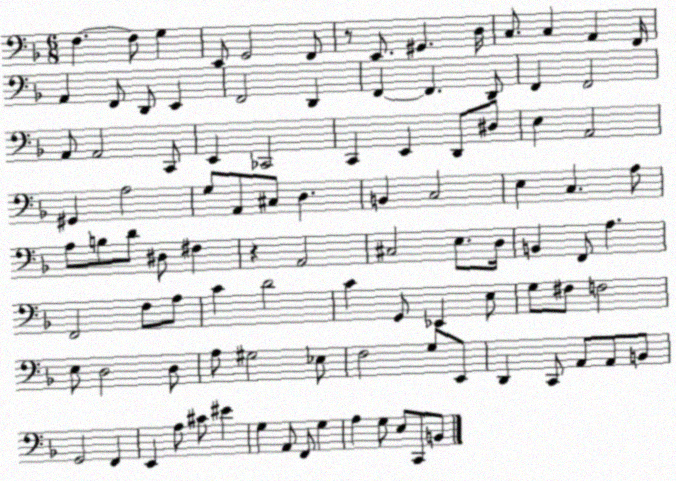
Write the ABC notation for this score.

X:1
T:
M:6/8
L:1/8
K:F clef=bass
F,3- F, G,2 | E,, G,,4 F,, | z E,,3/2 ^G,,3 D,/2 | C,3/2 C,2 A,,2 F,,/2 |
A,,2 F,, D,, E,,2 | F,,4 D,,2 | F,,2- F,,3 D,, | F,,2 F,,4 |
A,, A,,4 C,, | E,,2 _C,,4 | C,,2 E,,2 D,, ^D, | E,2 A,,4 |
^G,,2 A,4 | G, A,, ^C, D,3 | =B,,2 C,4 | E,2 C,3 A, |
A, =B, D ^D, ^F,2 | z2 A,,4 | ^C,4 E,3/2 D,/2 | =B,,2 F,, A,3 |
F,,4 F, A, | C2 D4 | C2 G,, _E,,2 =E, | G, ^F, =F,4 |
E, D,4 D, | A, ^G,4 _E, | F,4 G, E,, | D,,2 C,, A,, A,, =B,, |
G,,4 F,,2 | E,,2 A, ^C ^E2 | G,2 A,, F,, G,2 | A,2 G, E, C,, =B,, |]